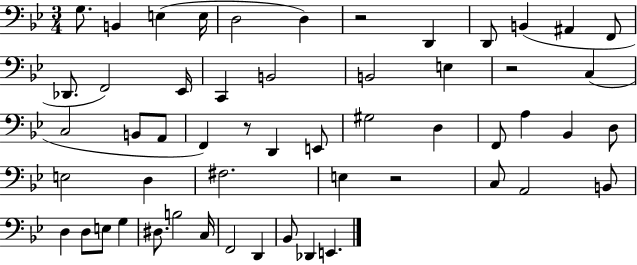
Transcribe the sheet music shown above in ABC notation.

X:1
T:
M:3/4
L:1/8
K:Bb clef=bass
G,3/2 =B,,2 (=E,2 =E,/2 | D,4 D,2) | z4 D,,2 | D,, (=B,,2 ^A,,2 F,, |
_D,,3/2 F,,4) E,,/2 | C,,2 =B,,4 | =B,,4 =E,2 | z4 (C,2 |
C,4 =B,, A,, | F,,2) z D,,2 =E,, | ^G,4 D,2 | F,, A,2 B,,2 D, |
=E,4 D,2 | ^F,6 | =E,2 z4 | C, A,,4 =B,, |
D,2 D, =E, G,2 | ^D,3/2 =B,4 C,/2 | F,,4 D,,2 | B,, _D,,2 =E,,3 |]